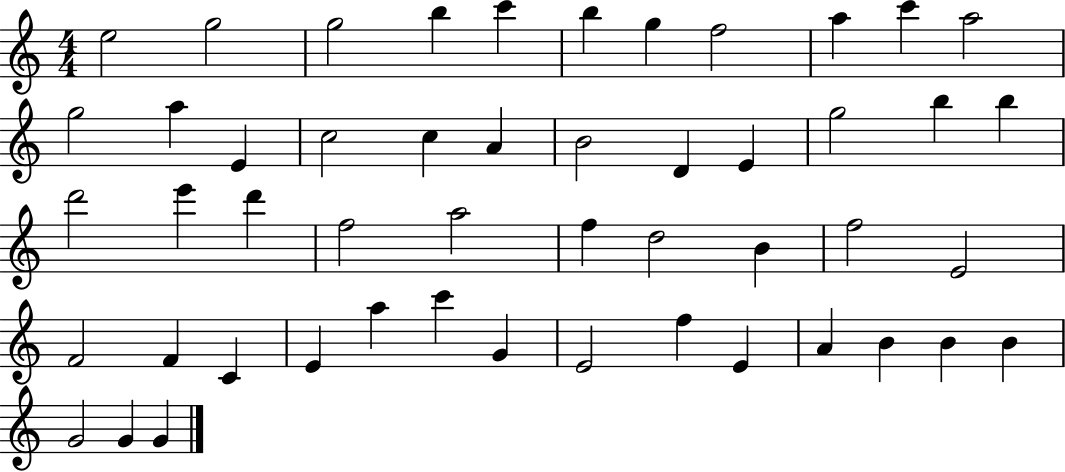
E5/h G5/h G5/h B5/q C6/q B5/q G5/q F5/h A5/q C6/q A5/h G5/h A5/q E4/q C5/h C5/q A4/q B4/h D4/q E4/q G5/h B5/q B5/q D6/h E6/q D6/q F5/h A5/h F5/q D5/h B4/q F5/h E4/h F4/h F4/q C4/q E4/q A5/q C6/q G4/q E4/h F5/q E4/q A4/q B4/q B4/q B4/q G4/h G4/q G4/q